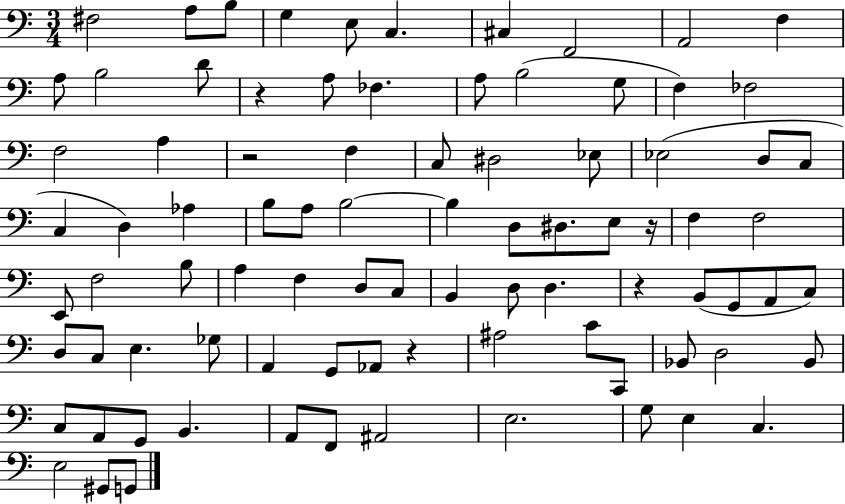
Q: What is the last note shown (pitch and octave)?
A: G2